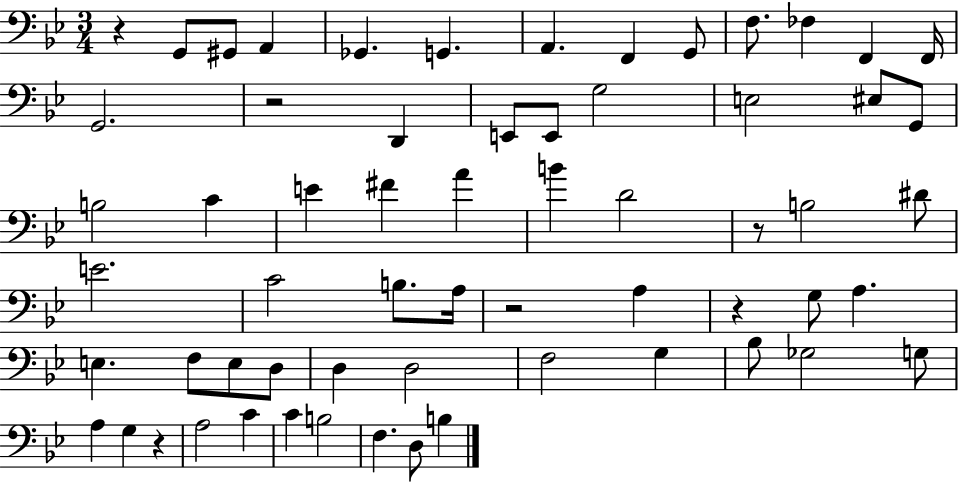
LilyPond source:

{
  \clef bass
  \numericTimeSignature
  \time 3/4
  \key bes \major
  r4 g,8 gis,8 a,4 | ges,4. g,4. | a,4. f,4 g,8 | f8. fes4 f,4 f,16 | \break g,2. | r2 d,4 | e,8 e,8 g2 | e2 eis8 g,8 | \break b2 c'4 | e'4 fis'4 a'4 | b'4 d'2 | r8 b2 dis'8 | \break e'2. | c'2 b8. a16 | r2 a4 | r4 g8 a4. | \break e4. f8 e8 d8 | d4 d2 | f2 g4 | bes8 ges2 g8 | \break a4 g4 r4 | a2 c'4 | c'4 b2 | f4. d8 b4 | \break \bar "|."
}